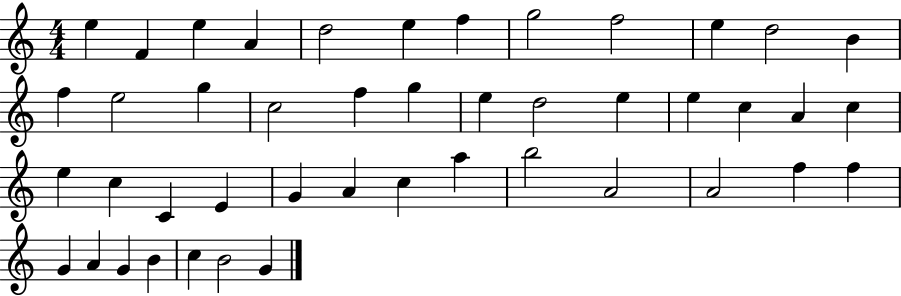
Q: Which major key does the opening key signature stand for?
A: C major